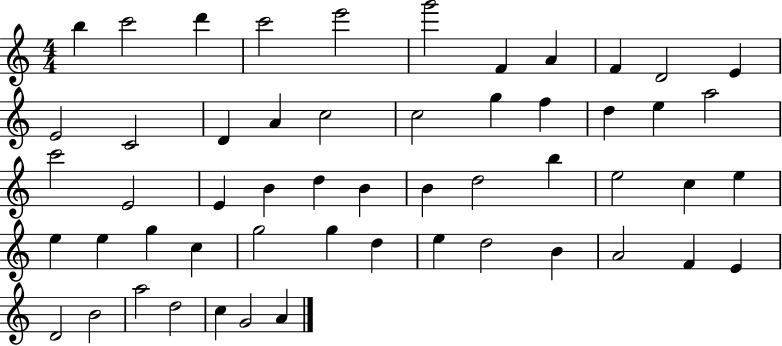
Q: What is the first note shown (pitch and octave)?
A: B5